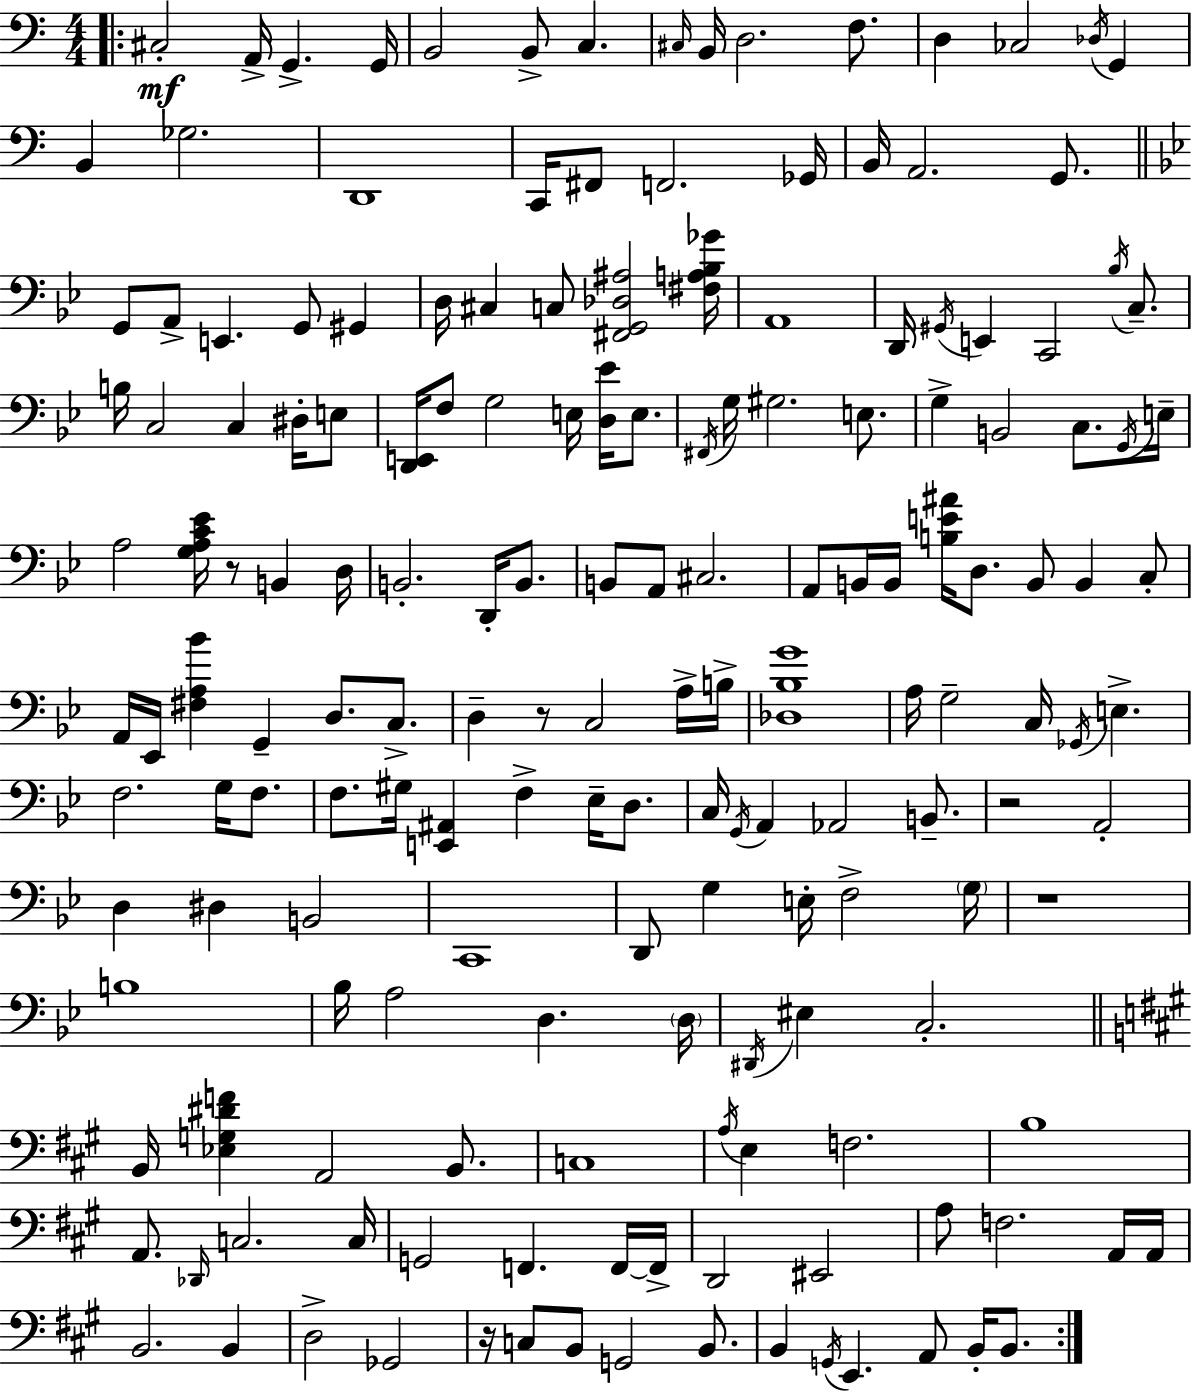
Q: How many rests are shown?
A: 5